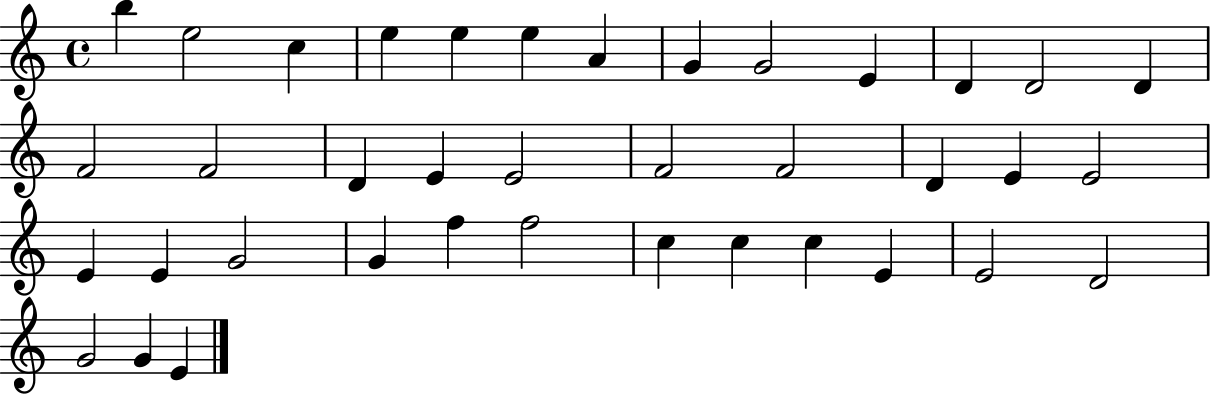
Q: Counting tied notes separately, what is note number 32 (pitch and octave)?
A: C5